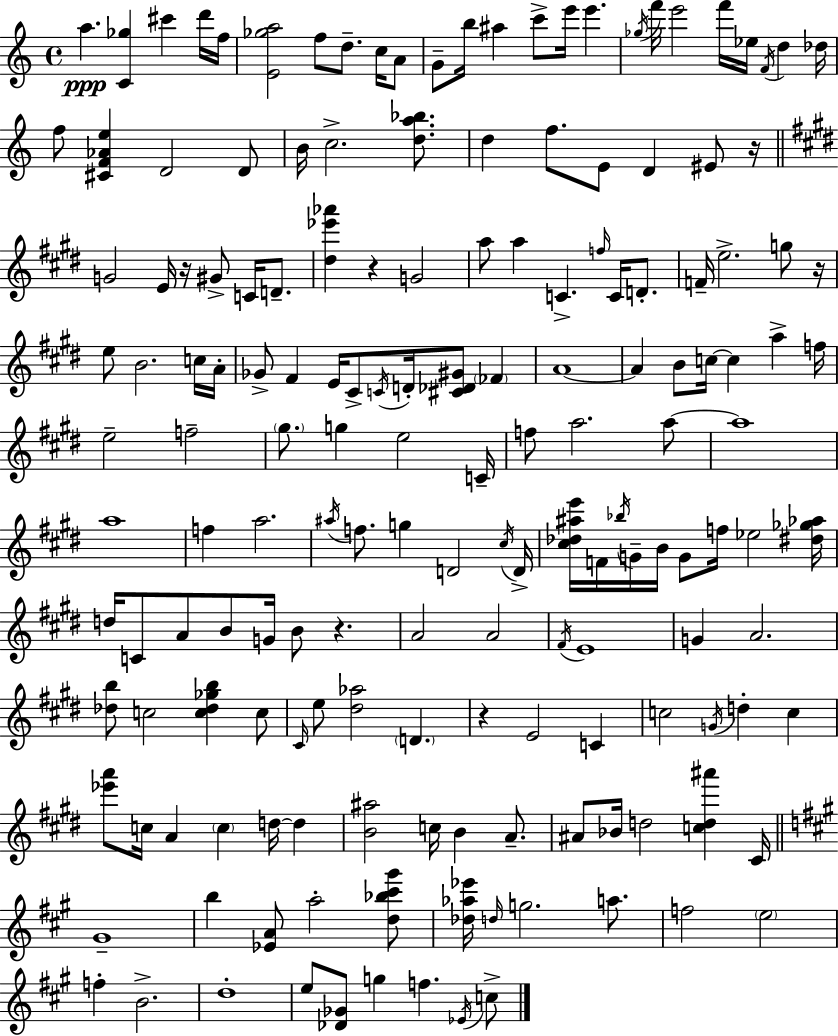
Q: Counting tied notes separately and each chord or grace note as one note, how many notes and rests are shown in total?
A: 166